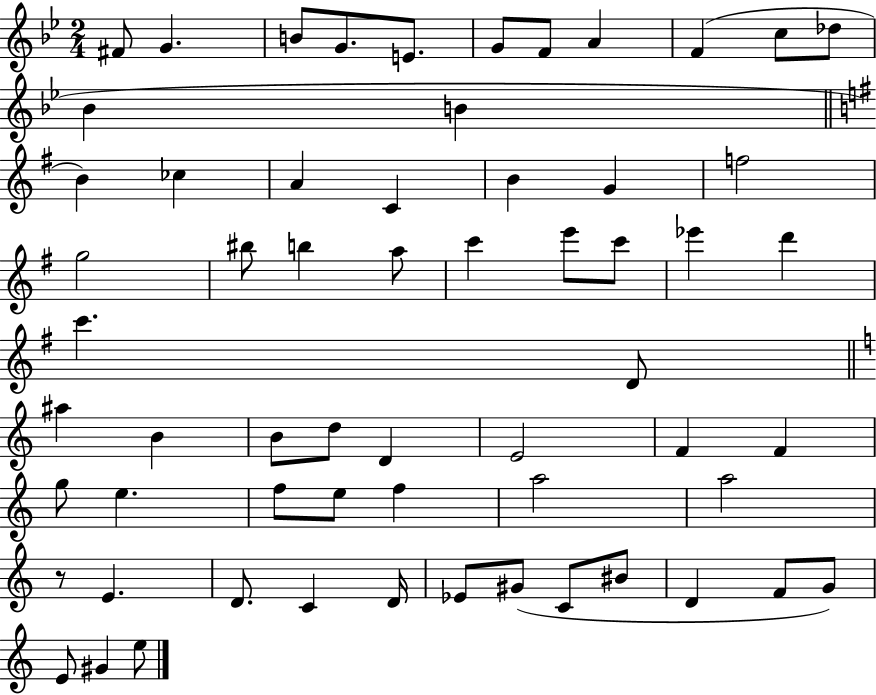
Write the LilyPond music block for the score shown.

{
  \clef treble
  \numericTimeSignature
  \time 2/4
  \key bes \major
  fis'8 g'4. | b'8 g'8. e'8. | g'8 f'8 a'4 | f'4( c''8 des''8 | \break bes'4 b'4 | \bar "||" \break \key e \minor b'4) ces''4 | a'4 c'4 | b'4 g'4 | f''2 | \break g''2 | bis''8 b''4 a''8 | c'''4 e'''8 c'''8 | ees'''4 d'''4 | \break c'''4. d'8 | \bar "||" \break \key c \major ais''4 b'4 | b'8 d''8 d'4 | e'2 | f'4 f'4 | \break g''8 e''4. | f''8 e''8 f''4 | a''2 | a''2 | \break r8 e'4. | d'8. c'4 d'16 | ees'8 gis'8( c'8 bis'8 | d'4 f'8 g'8) | \break e'8 gis'4 e''8 | \bar "|."
}